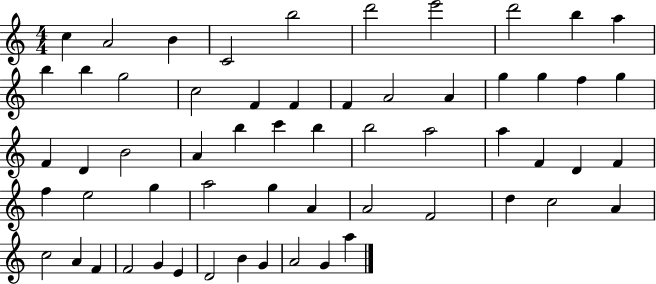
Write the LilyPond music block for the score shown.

{
  \clef treble
  \numericTimeSignature
  \time 4/4
  \key c \major
  c''4 a'2 b'4 | c'2 b''2 | d'''2 e'''2 | d'''2 b''4 a''4 | \break b''4 b''4 g''2 | c''2 f'4 f'4 | f'4 a'2 a'4 | g''4 g''4 f''4 g''4 | \break f'4 d'4 b'2 | a'4 b''4 c'''4 b''4 | b''2 a''2 | a''4 f'4 d'4 f'4 | \break f''4 e''2 g''4 | a''2 g''4 a'4 | a'2 f'2 | d''4 c''2 a'4 | \break c''2 a'4 f'4 | f'2 g'4 e'4 | d'2 b'4 g'4 | a'2 g'4 a''4 | \break \bar "|."
}